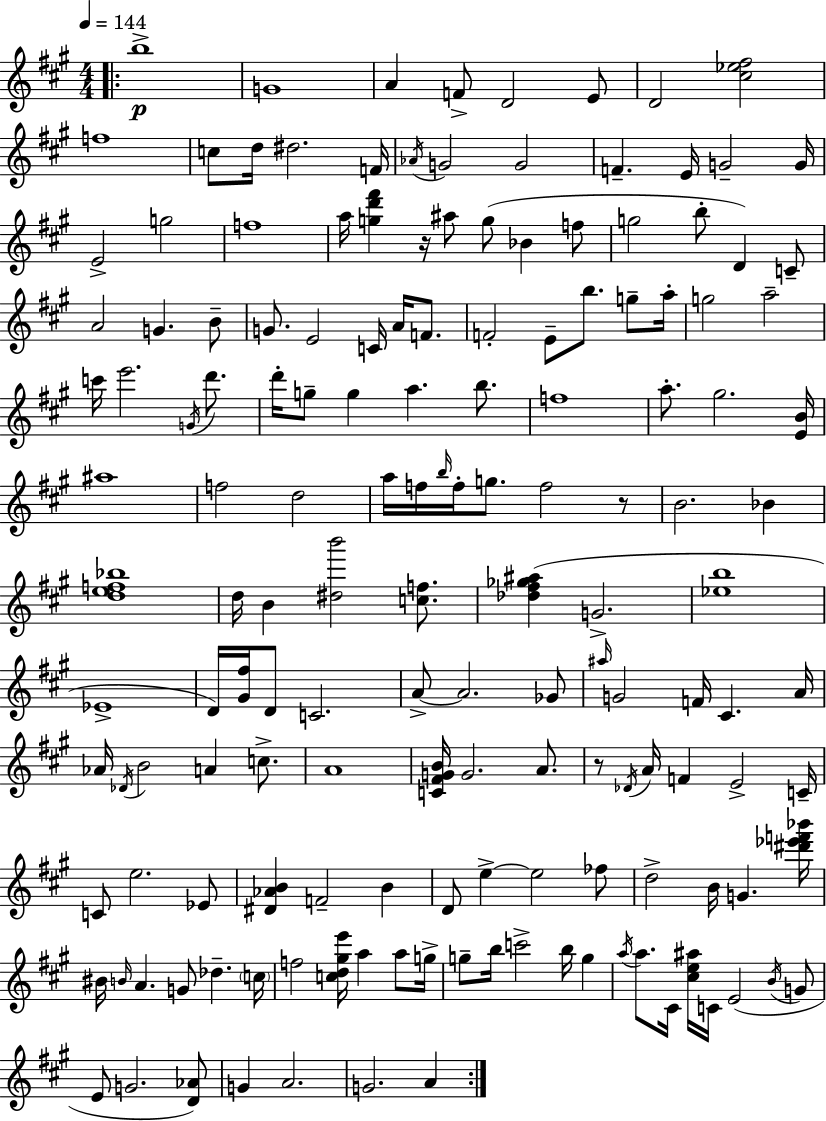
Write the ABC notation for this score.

X:1
T:
M:4/4
L:1/8
Q:1/4=144
K:A
|: !p!!accent!b8 | =G8 | A2 !accent!=F D4 E | D4 [c_ef]4 |
=f8 | =c d/2 ^d6 =F/2 | {/_A/2} =G4 =G4 | !tenuto!=F3 E/2 !tenuto!=G4 =G/2 |
!accent!E4 =g4 | =f8 | a/2 [=gd'f']2 z/2 ^a (=g _B2 =f | =g4 .b D2) !tenuto!=C |
A4 =G3 !tenuto!B | =G3/2 E4 =C/2 A/2 =F3/2 | .=F4 !tenuto!E b3/2 !tenuto!=g .a/2 | =g4 !tenuto!a4 |
=c'/2 e'6 {/=G/2} d'3/2 | .d'/2 !tenuto!=g =g2 a3 b3/2 | =f8 | .a3/2 g6 [EB]/2 |
^a8 | =f4 d4 | a/2 =f/2 {b/2} .=f/2 =g3/2 =f4 z | B6 _B2 |
[de=f_b]8 | d/2 B2 [^db']4 [=c=f]3/2 | ([_df_g^a]2 !accent!=G6 | [_eb]8 |
!accent!_E8 | D/2) [Gf]/2 D =C6 | !accent!A- A6 _G | {^a/2} =G4 =F/2 C3 =A/2 |
_A/2 {/_D/2} B4 =A2 !accent!=c3/2 | A8 | [=CF=GB]/2 =G6 A3/2 | z {/_D/2} A/2 =F2 !accent!E4 !tenuto!=C/2 |
=C e6 _E | [^D_AB]2 !tenuto!=F4 B2 | D !accent!e2- e4 _f | !accent!d4 B/2 =G3 [^d'_e'=f'_b']/2 |
^B/2 {=B/2} A3 =G !tenuto!_d3 =c/2 | =f4 [=cdge']/2 a2 a !accent!=g/2 | !tenuto!=g b/2 !accent!=c'4 b/2 =g2 | {/a/2} a3/2 C/2 [ce^a]/2 =C/2 (E4 {/B/2} =G |
E =G6 [D_A]) | =G2 A6 | =G6 A2 :|